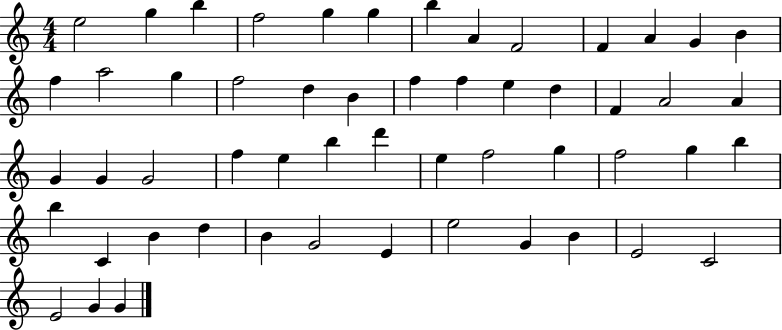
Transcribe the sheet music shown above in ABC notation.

X:1
T:
M:4/4
L:1/8
K:C
e4 g2 b2 | f4 g2 g2 | b2 A2 F4 | F2 A2 G2 B2 |
f2 a4 g2 | f4 d2 B2 | f2 f2 e2 d2 | F2 A4 A2 |
G2 G2 G4 | f2 e2 b2 d'2 | e2 f4 g2 | f4 g2 b2 |
b2 C2 B2 d2 | B2 G4 E2 | e4 G2 B2 | E4 C4 |
E4 G2 G2 |]